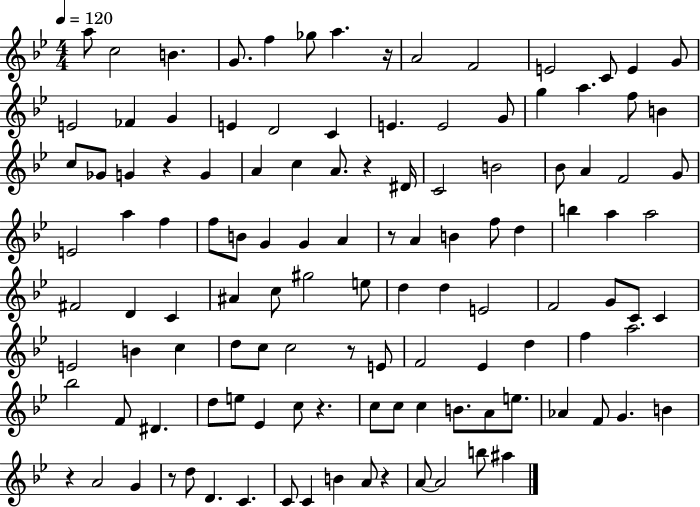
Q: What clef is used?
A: treble